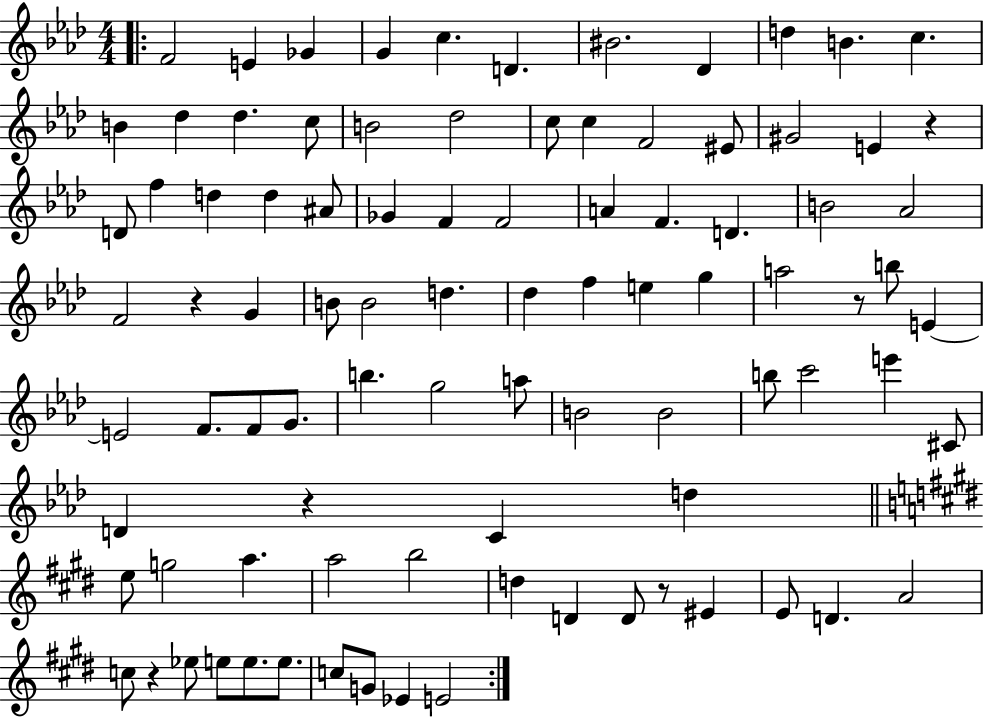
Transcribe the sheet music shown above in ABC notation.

X:1
T:
M:4/4
L:1/8
K:Ab
|: F4 =E2 _G2 | G2 c3 =D3 | ^B6 D2 | =d2 =B3 c3 |
=B2 d2 d3 c | =B4 d4 | c c2 F4 ^E | ^G4 =E2 z2 |
=D f2 =d2 =d2 ^A | _G2 F2 F4 | =A2 F3 =D3 | =B4 A4 |
F4 z2 G2 | =B =B4 =d3 | d2 f2 =e2 g2 | =a4 z =b =E2- |
=E4 F3/2 F G3/2 | =b3 g4 =a | =B4 =B4 | =b c'4 =e'2 ^C |
=D2 z2 C2 =d2 ||
K:E
e =g4 a3 | a4 b4 | =d2 =D2 =D z ^E2 | E =D3 A4 |
=c z2 _e =e =e3/2 =e3/2 | =c =G _E2 =E4 :|